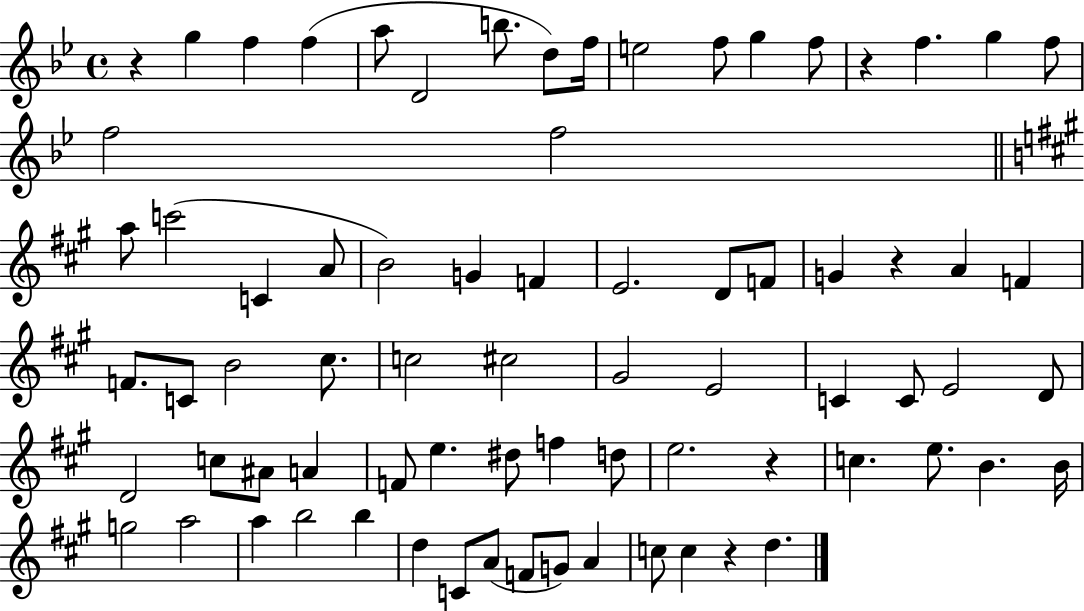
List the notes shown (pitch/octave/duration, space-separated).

R/q G5/q F5/q F5/q A5/e D4/h B5/e. D5/e F5/s E5/h F5/e G5/q F5/e R/q F5/q. G5/q F5/e F5/h F5/h A5/e C6/h C4/q A4/e B4/h G4/q F4/q E4/h. D4/e F4/e G4/q R/q A4/q F4/q F4/e. C4/e B4/h C#5/e. C5/h C#5/h G#4/h E4/h C4/q C4/e E4/h D4/e D4/h C5/e A#4/e A4/q F4/e E5/q. D#5/e F5/q D5/e E5/h. R/q C5/q. E5/e. B4/q. B4/s G5/h A5/h A5/q B5/h B5/q D5/q C4/e A4/e F4/e G4/e A4/q C5/e C5/q R/q D5/q.